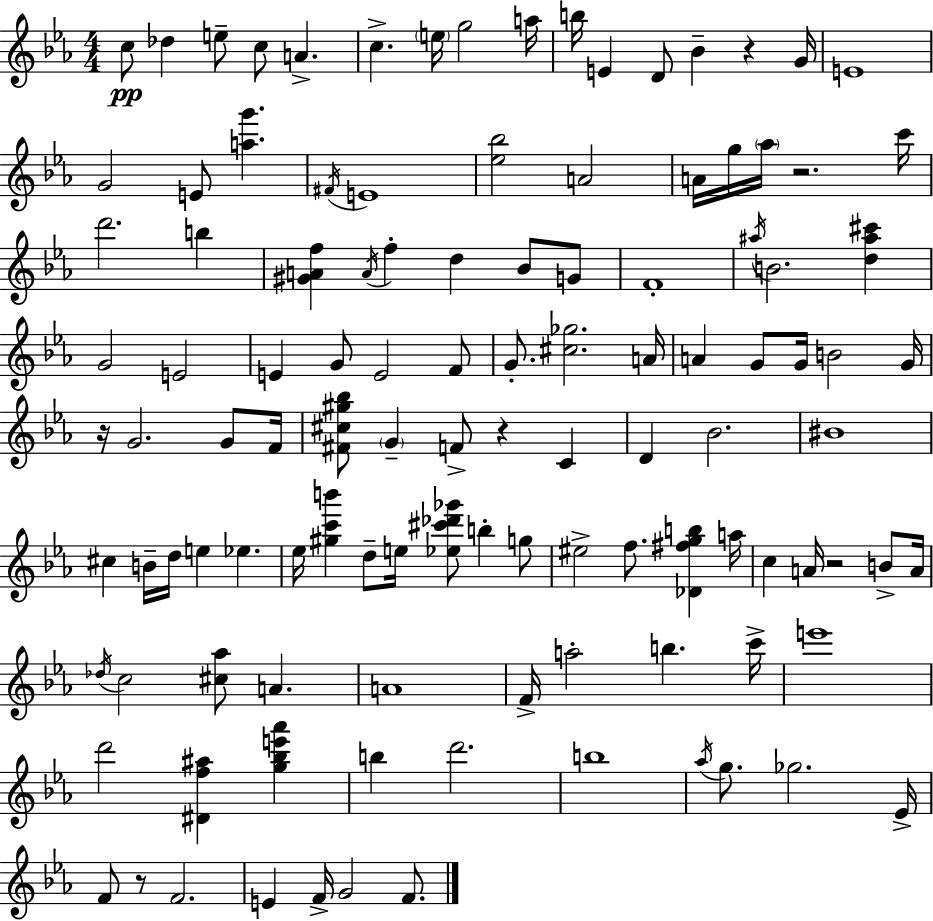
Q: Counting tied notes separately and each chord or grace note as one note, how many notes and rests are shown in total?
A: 114